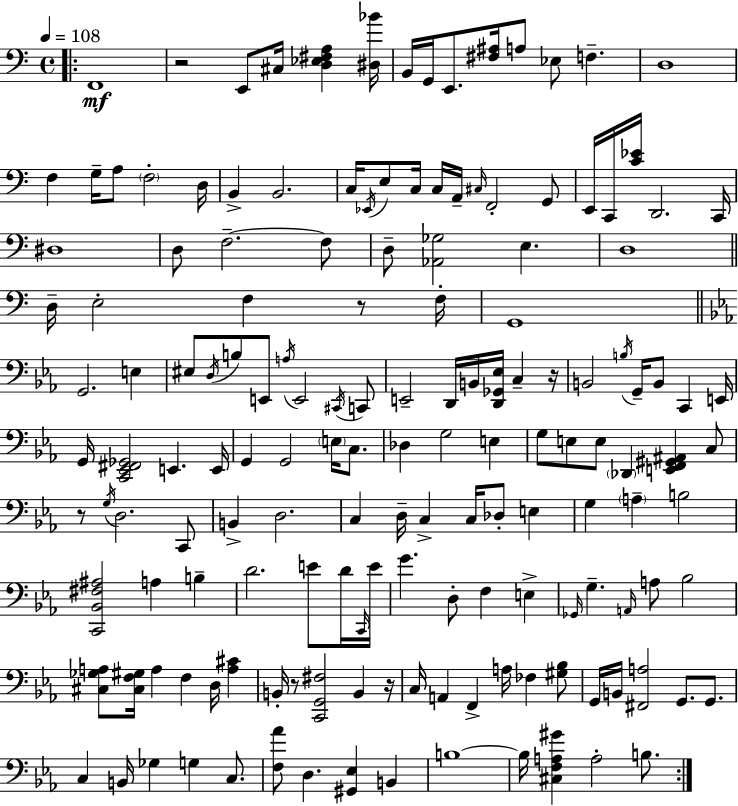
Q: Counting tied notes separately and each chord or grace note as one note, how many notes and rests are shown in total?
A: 156